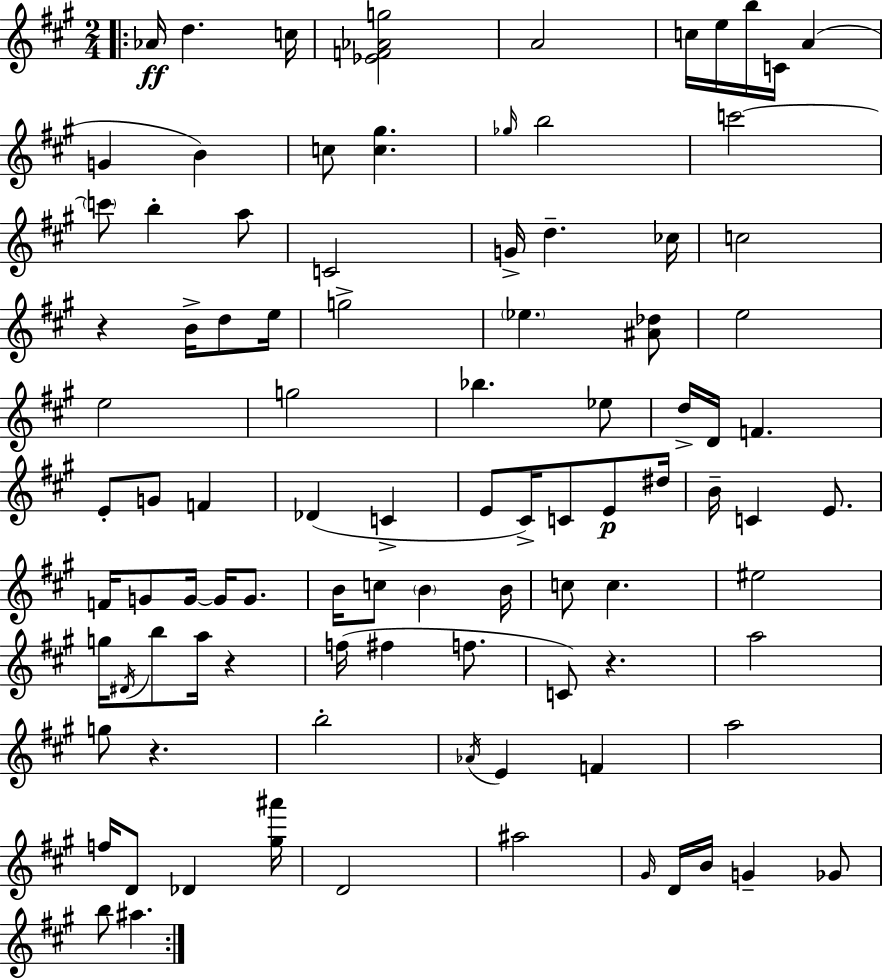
Ab4/s D5/q. C5/s [Eb4,F4,Ab4,G5]/h A4/h C5/s E5/s B5/s C4/s A4/q G4/q B4/q C5/e [C5,G#5]/q. {Gb5/s} B5/h C6/h C6/e B5/q A5/e C4/h G4/s D5/q. Cb5/s C5/h R/q B4/s D5/e E5/s G5/h Eb5/q. [A#4,Db5]/e E5/h E5/h G5/h Bb5/q. Eb5/e D5/s D4/s F4/q. E4/e G4/e F4/q Db4/q C4/q E4/e C#4/s C4/e E4/e D#5/s B4/s C4/q E4/e. F4/s G4/e G4/s G4/s G4/e. B4/s C5/e B4/q B4/s C5/e C5/q. E#5/h G5/s {D#4/s} B5/e A5/s R/q F5/s F#5/q F5/e. C4/e R/q. A5/h G5/e R/q. B5/h {Ab4/s} E4/q F4/q A5/h F5/s D4/e Db4/q [G#5,A#6]/s D4/h A#5/h {G#4/s} D4/s B4/s G4/q Gb4/e B5/e A#5/q.